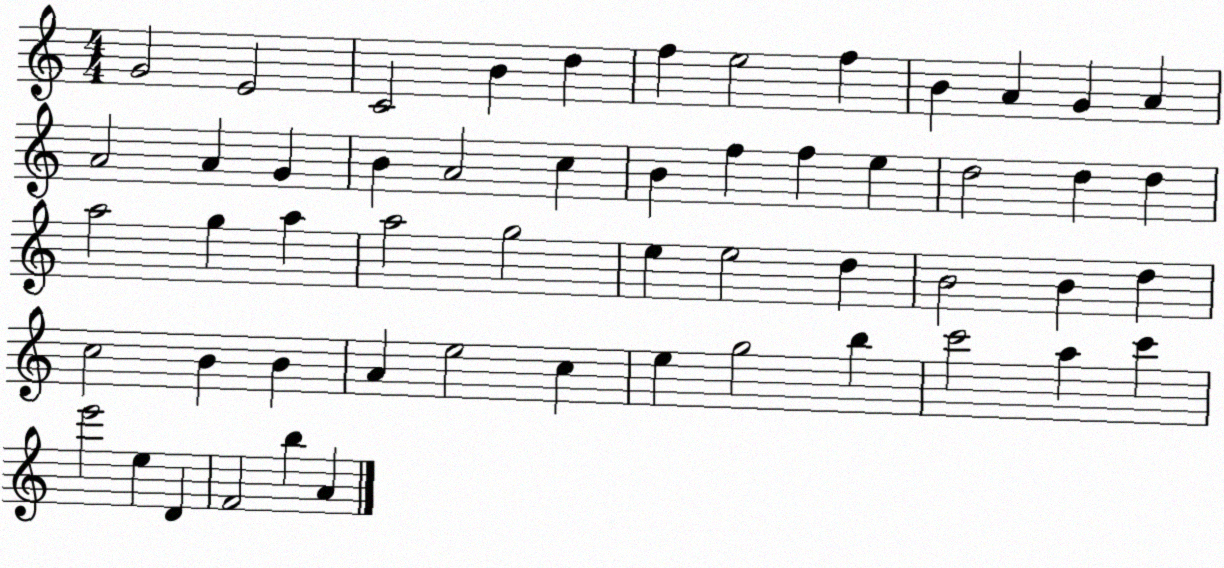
X:1
T:
M:4/4
L:1/8
K:C
G4 E4 | C4 B2 d2 | f2 e4 f2 | B2 A2 G2 A2 |
A4 A2 G2 | B2 A4 c2 | B2 f2 f2 e2 | d4 d2 d2 |
a4 g2 a2 | a4 g4 | e2 e4 d2 | B4 B2 d2 |
c4 B2 B2 | A2 e4 c2 | e2 g4 b2 | c'4 a2 c'2 |
e'4 e2 D2 | F4 b2 A2 |]